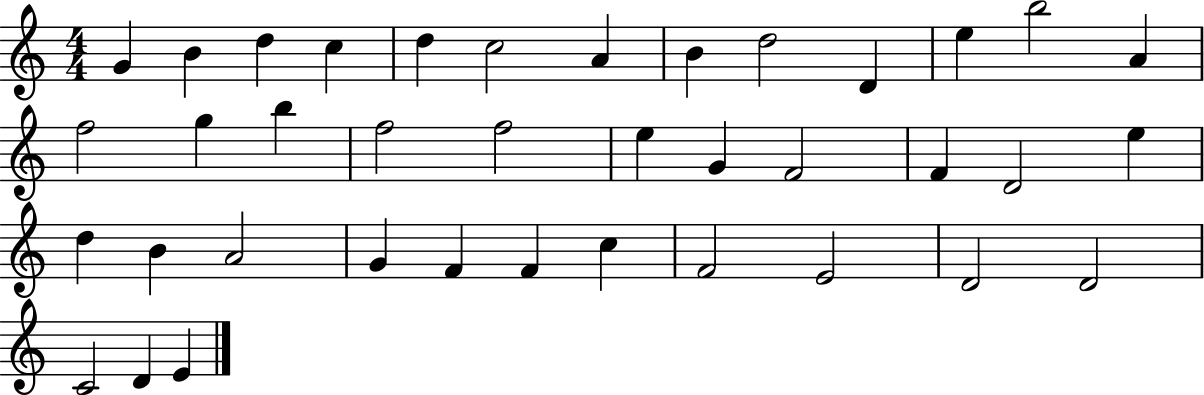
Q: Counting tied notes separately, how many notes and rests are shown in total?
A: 38